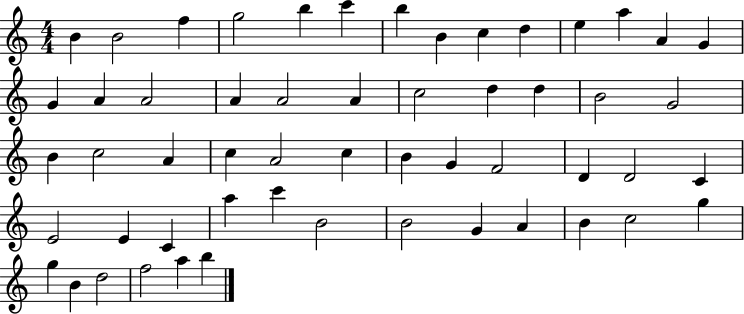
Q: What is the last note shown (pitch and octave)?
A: B5